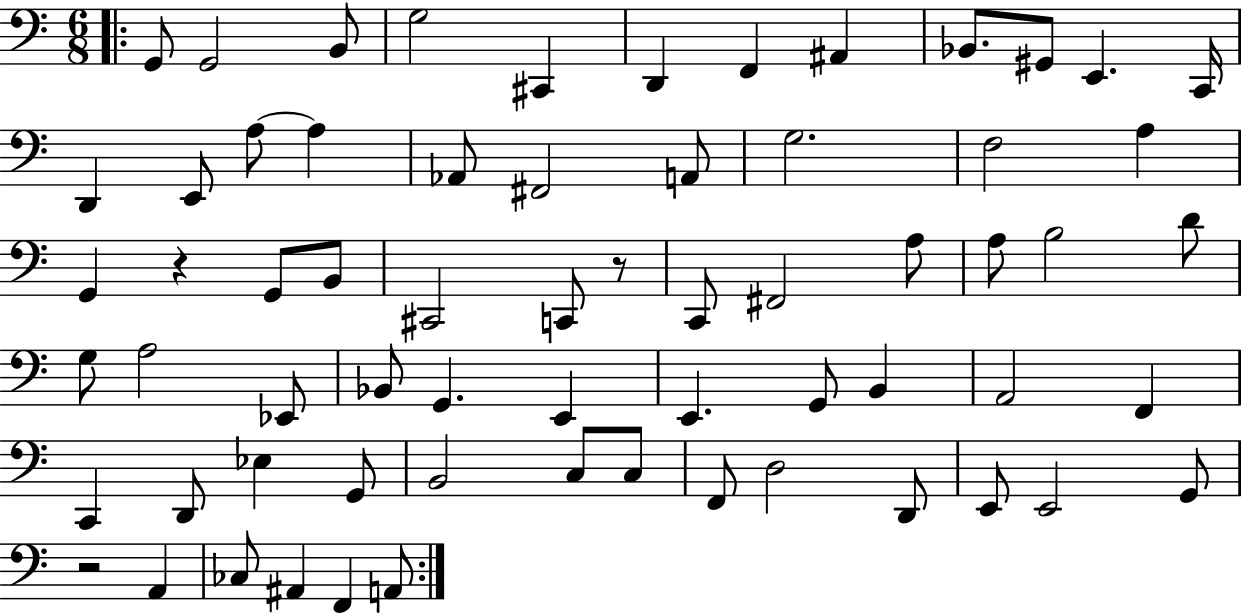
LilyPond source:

{
  \clef bass
  \numericTimeSignature
  \time 6/8
  \key c \major
  \repeat volta 2 { \bar ".|:" g,8 g,2 b,8 | g2 cis,4 | d,4 f,4 ais,4 | bes,8. gis,8 e,4. c,16 | \break d,4 e,8 a8~ a4 | aes,8 fis,2 a,8 | g2. | f2 a4 | \break g,4 r4 g,8 b,8 | cis,2 c,8 r8 | c,8 fis,2 a8 | a8 b2 d'8 | \break g8 a2 ees,8 | bes,8 g,4. e,4 | e,4. g,8 b,4 | a,2 f,4 | \break c,4 d,8 ees4 g,8 | b,2 c8 c8 | f,8 d2 d,8 | e,8 e,2 g,8 | \break r2 a,4 | ces8 ais,4 f,4 a,8 | }
}